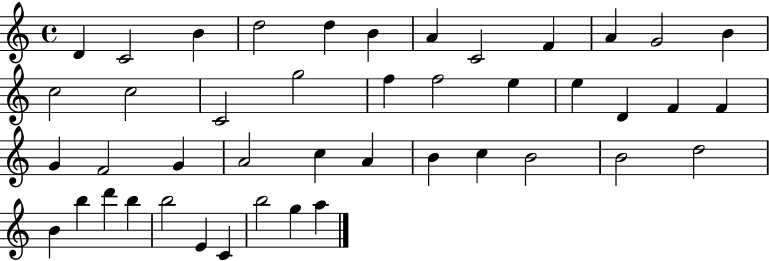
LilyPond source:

{
  \clef treble
  \time 4/4
  \defaultTimeSignature
  \key c \major
  d'4 c'2 b'4 | d''2 d''4 b'4 | a'4 c'2 f'4 | a'4 g'2 b'4 | \break c''2 c''2 | c'2 g''2 | f''4 f''2 e''4 | e''4 d'4 f'4 f'4 | \break g'4 f'2 g'4 | a'2 c''4 a'4 | b'4 c''4 b'2 | b'2 d''2 | \break b'4 b''4 d'''4 b''4 | b''2 e'4 c'4 | b''2 g''4 a''4 | \bar "|."
}